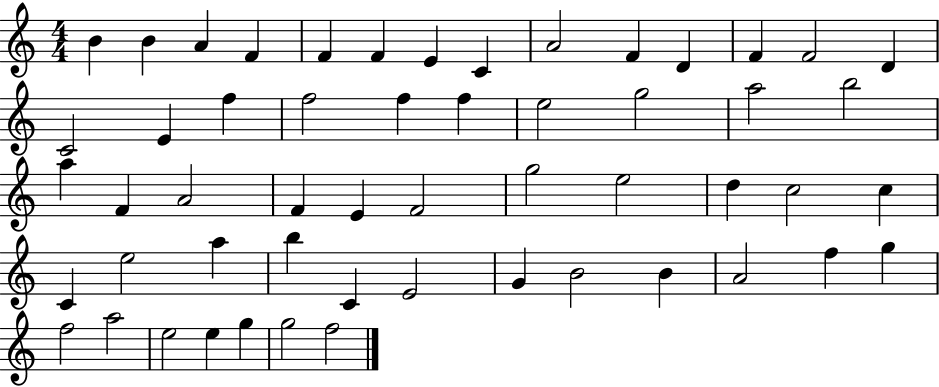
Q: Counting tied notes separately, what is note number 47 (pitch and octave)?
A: G5